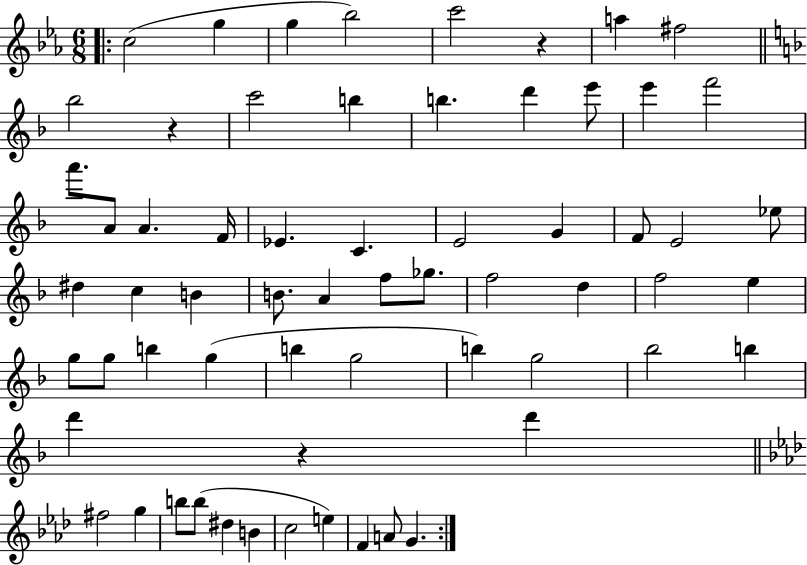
{
  \clef treble
  \numericTimeSignature
  \time 6/8
  \key ees \major
  \repeat volta 2 { \bar ".|:" c''2( g''4 | g''4 bes''2) | c'''2 r4 | a''4 fis''2 | \break \bar "||" \break \key f \major bes''2 r4 | c'''2 b''4 | b''4. d'''4 e'''8 | e'''4 f'''2 | \break a'''8. a'8 a'4. f'16 | ees'4. c'4. | e'2 g'4 | f'8 e'2 ees''8 | \break dis''4 c''4 b'4 | b'8. a'4 f''8 ges''8. | f''2 d''4 | f''2 e''4 | \break g''8 g''8 b''4 g''4( | b''4 g''2 | b''4) g''2 | bes''2 b''4 | \break d'''4 r4 d'''4 | \bar "||" \break \key f \minor fis''2 g''4 | b''8 b''8( dis''4 b'4 | c''2 e''4) | f'4 a'8 g'4. | \break }
}